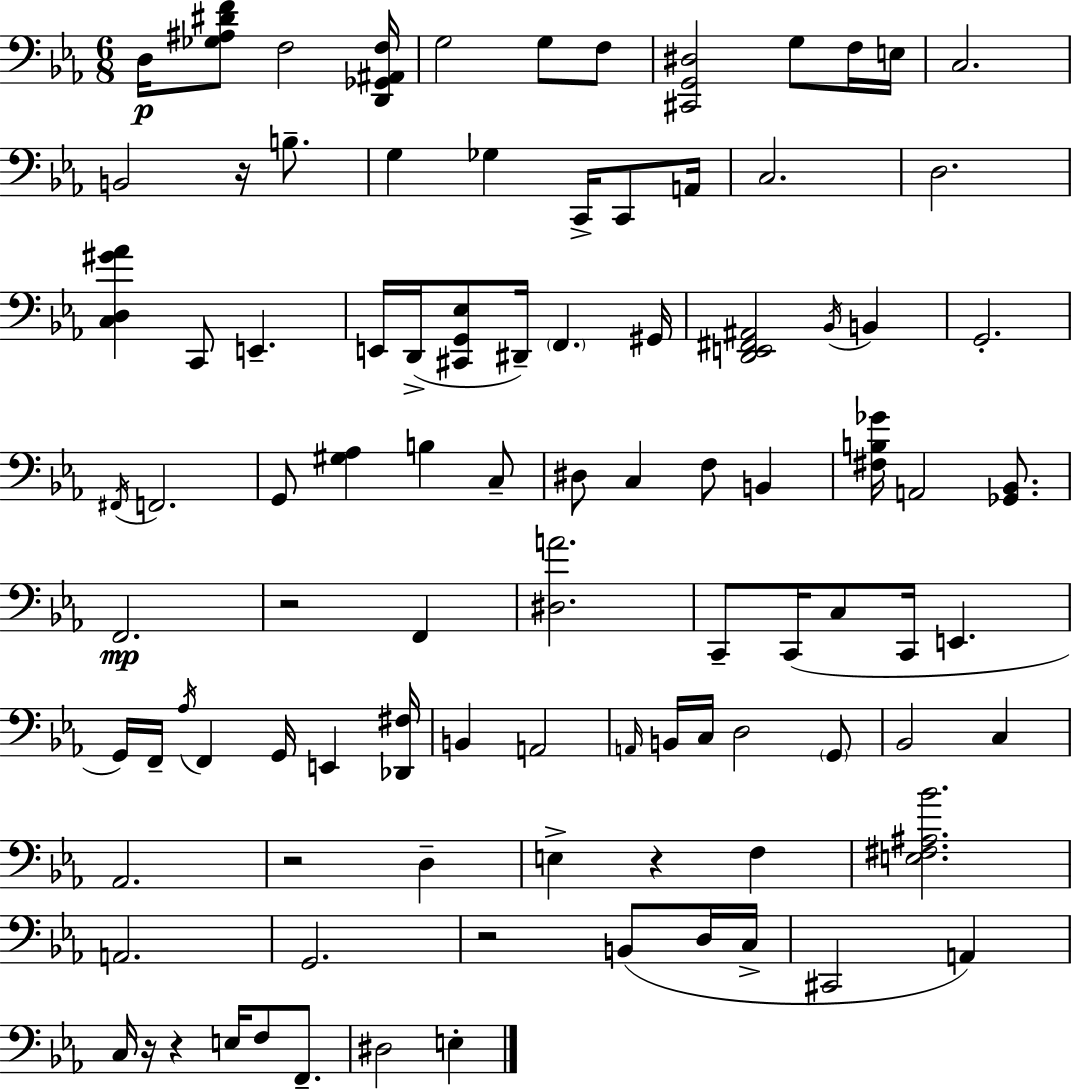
{
  \clef bass
  \numericTimeSignature
  \time 6/8
  \key c \minor
  d16\p <ges ais dis' f'>8 f2 <d, ges, ais, f>16 | g2 g8 f8 | <cis, g, dis>2 g8 f16 e16 | c2. | \break b,2 r16 b8.-- | g4 ges4 c,16-> c,8 a,16 | c2. | d2. | \break <c d gis' aes'>4 c,8 e,4.-- | e,16 d,16->( <cis, g, ees>8 dis,16--) \parenthesize f,4. gis,16 | <d, e, fis, ais,>2 \acciaccatura { bes,16 } b,4 | g,2.-. | \break \acciaccatura { fis,16 } f,2. | g,8 <gis aes>4 b4 c8-- | dis8 c4 f8 b,4 | <fis b ges'>16 a,2 <ges, bes,>8. | \break f,2.\mp | r2 f,4 | <dis a'>2. | c,8-- c,16( c8 c,16 e,4. | \break g,16) f,16-- \acciaccatura { aes16 } f,4 g,16 e,4 <des, fis>16 | b,4 a,2 | \grace { a,16 } b,16 c16 d2 \parenthesize g,8 | bes,2 c4 | \break aes,2. | r2 d4-- | e4-> r4 f4 | <e fis ais bes'>2. | \break a,2. | g,2. | r2 b,8( d16 c16-> | cis,2 a,4) | \break c16 r16 r4 e16 f8 f,8.-- | dis2 e4-. | \bar "|."
}